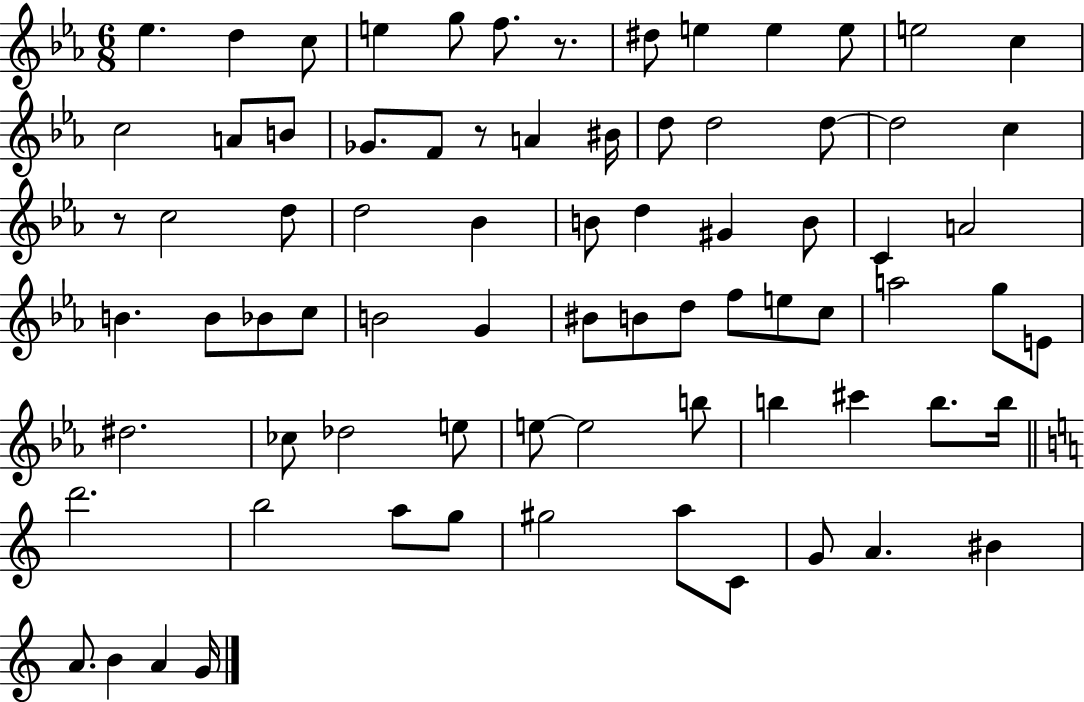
X:1
T:
M:6/8
L:1/8
K:Eb
e3 d2 c | =e2 g f3/2 z3/2 | ^d =e2 =e2 =e | =e4 c2 |
c4 =A =B | _G3/2 F z =A2 ^B/2 | d d4 d- | d4 c2 |
z c4 d | d4 B2 | =B d2 ^G2 =B | C2 =A4 |
=B3 =B _B c | =B4 G2 | ^B =B d f =e c | =a4 g =E |
^d6 | _c _d4 =e | =e- =e4 =b | =b2 ^c'2 =b3/2 =b/2 ||
K:C
d'6 | b4 a g | ^g4 a C | G A3 ^B2 |
A3/2 B2 A2 G/2 |]